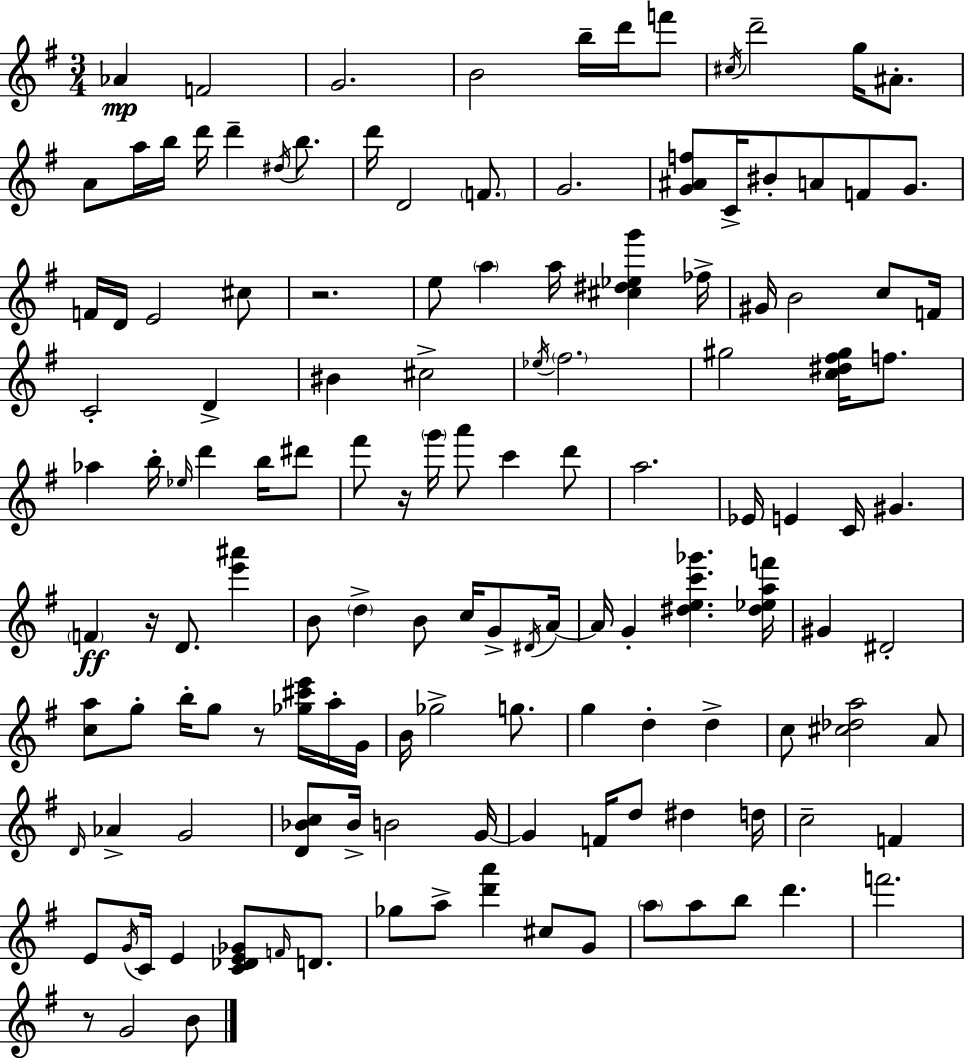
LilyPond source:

{
  \clef treble
  \numericTimeSignature
  \time 3/4
  \key e \minor
  aes'4\mp f'2 | g'2. | b'2 b''16-- d'''16 f'''8 | \acciaccatura { cis''16 } d'''2-- g''16 ais'8.-. | \break a'8 a''16 b''16 d'''16 d'''4-- \acciaccatura { dis''16 } b''8. | d'''16 d'2 \parenthesize f'8. | g'2. | <g' ais' f''>8 c'16-> bis'8-. a'8 f'8 g'8. | \break f'16 d'16 e'2 cis''8 | r2. | e''8 \parenthesize a''4 a''16 <cis'' dis'' ees'' g'''>4 fes''16-> | gis'16 b'2 c''8 f'16 | \break c'2-. d'4-> | bis'4 cis''2-> | \acciaccatura { ees''16 } \parenthesize fis''2. | gis''2 <c'' dis'' fis'' gis''>16 f''8. | \break aes''4 b''16-. \grace { ees''16 } d'''4 b''16 dis'''8 | fis'''8 r16 \parenthesize g'''16 a'''8 c'''4 d'''8 | a''2. | ees'16 e'4 c'16 gis'4. | \break \parenthesize f'4\ff r16 d'8. <e''' ais'''>4 | b'8 \parenthesize d''4-> b'8 c''16 g'8-> \acciaccatura { dis'16 } a'16~ | a'16 g'4-. <dis'' e'' c''' ges'''>4. <dis'' ees'' a'' f'''>16 | gis'4 dis'2-. | \break <c'' a''>8 g''8-. b''16-. g''8 r8 <ges'' cis''' e'''>16 a''16-. g'16 | b'16 ges''2-> g''8. | g''4 d''4-. d''4-> | c''8 <cis'' des'' a''>2 a'8 | \break \grace { d'16 } aes'4-> g'2 | <d' bes' c''>8 bes'16-> b'2 g'16~ | g'4 f'16 d''8 dis''4 d''16 | c''2-- f'4 | \break e'8 \acciaccatura { g'16 } c'16 e'4 <c' des' e' ges'>8 \grace { f'16 } d'8. | ges''8 a''8-> <d''' a'''>4 cis''8 g'8 | \parenthesize a''8 a''8 b''8 d'''4. | f'''2. | \break r8 g'2 b'8 | \bar "|."
}